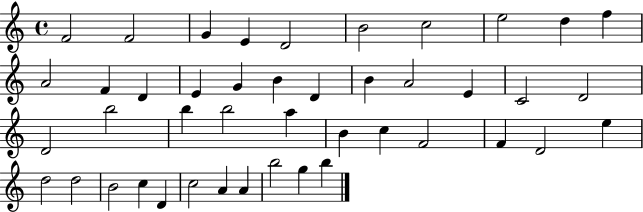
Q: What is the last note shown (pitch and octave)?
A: B5